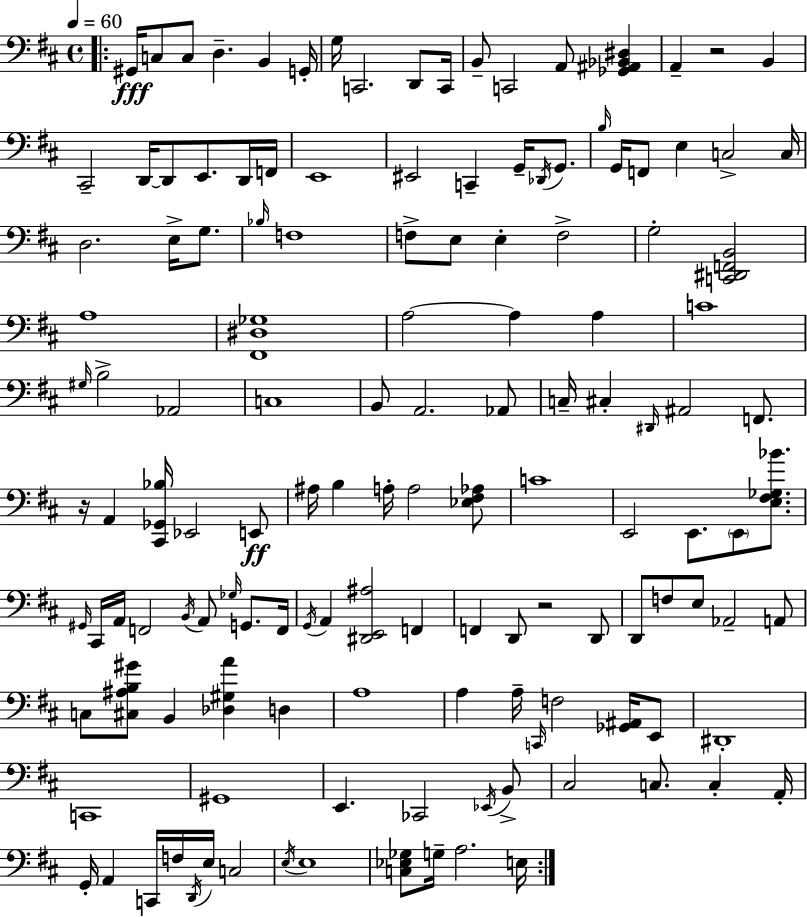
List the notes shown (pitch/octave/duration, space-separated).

G#2/s C3/e C3/e D3/q. B2/q G2/s G3/s C2/h. D2/e C2/s B2/e C2/h A2/e [Gb2,A#2,Bb2,D#3]/q A2/q R/h B2/q C#2/h D2/s D2/e E2/e. D2/s F2/s E2/w E#2/h C2/q G2/s {Db2/s} G2/e. {B3/s} G2/s F2/e E3/q C3/h C3/s D3/h. E3/s G3/e. {Bb3/s} F3/w F3/e E3/e E3/q F3/h G3/h [C2,D#2,F2,B2]/h A3/w [F#2,D#3,Gb3]/w A3/h A3/q A3/q C4/w {G#3/s} B3/h Ab2/h C3/w B2/e A2/h. Ab2/e C3/s C#3/q {D#2/s} A#2/h F2/e. R/s A2/q [C#2,Gb2,Bb3]/s Eb2/h E2/e A#3/s B3/q A3/s A3/h [Eb3,F#3,Ab3]/e C4/w E2/h E2/e. E2/e [E3,F#3,Gb3,Bb4]/e. {G#2/s} C#2/s A2/s F2/h {B2/s} A2/e {Gb3/s} G2/e. F2/s {G2/s} A2/q [D#2,E2,A#3]/h F2/q F2/q D2/e R/h D2/e D2/e F3/e E3/e Ab2/h A2/e C3/e [C#3,A#3,B3,G#4]/e B2/q [Db3,G#3,A4]/q D3/q A3/w A3/q A3/s {C2/s} F3/h [Gb2,A#2]/s E2/e D#2/w C2/w G#2/w E2/q. Cb2/h {Eb2/s} B2/e C#3/h C3/e. C3/q A2/s G2/s A2/q C2/s F3/s {D2/s} E3/s C3/h {E3/s} E3/w [C3,Eb3,Gb3]/e G3/s A3/h. E3/s